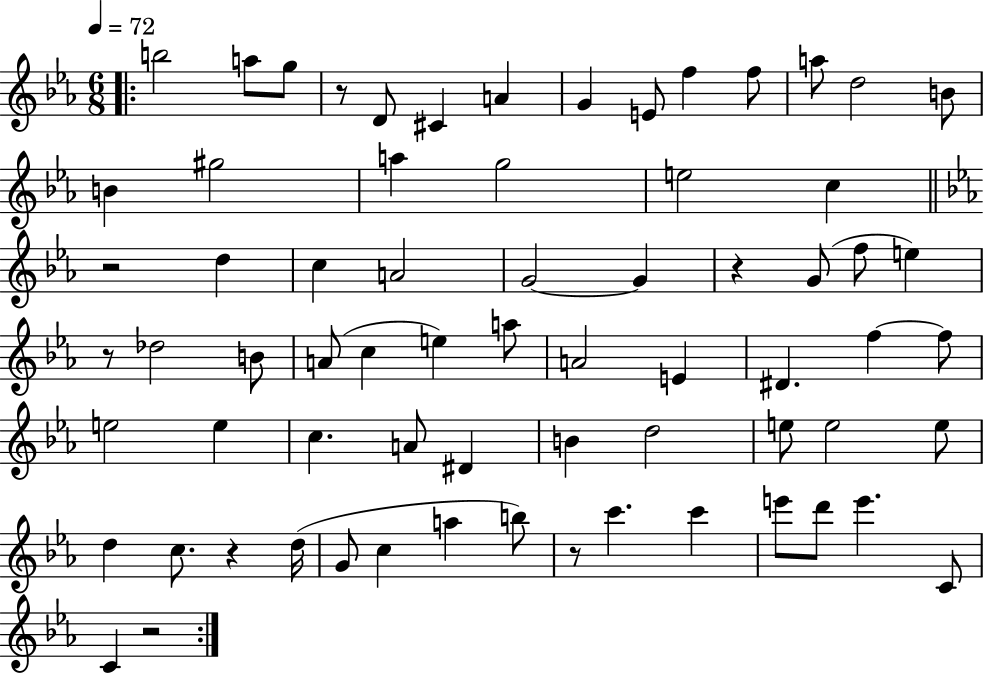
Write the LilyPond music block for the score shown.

{
  \clef treble
  \numericTimeSignature
  \time 6/8
  \key ees \major
  \tempo 4 = 72
  \repeat volta 2 { \bar ".|:" b''2 a''8 g''8 | r8 d'8 cis'4 a'4 | g'4 e'8 f''4 f''8 | a''8 d''2 b'8 | \break b'4 gis''2 | a''4 g''2 | e''2 c''4 | \bar "||" \break \key ees \major r2 d''4 | c''4 a'2 | g'2~ g'4 | r4 g'8( f''8 e''4) | \break r8 des''2 b'8 | a'8( c''4 e''4) a''8 | a'2 e'4 | dis'4. f''4~ f''8 | \break e''2 e''4 | c''4. a'8 dis'4 | b'4 d''2 | e''8 e''2 e''8 | \break d''4 c''8. r4 d''16( | g'8 c''4 a''4 b''8) | r8 c'''4. c'''4 | e'''8 d'''8 e'''4. c'8 | \break c'4 r2 | }
}